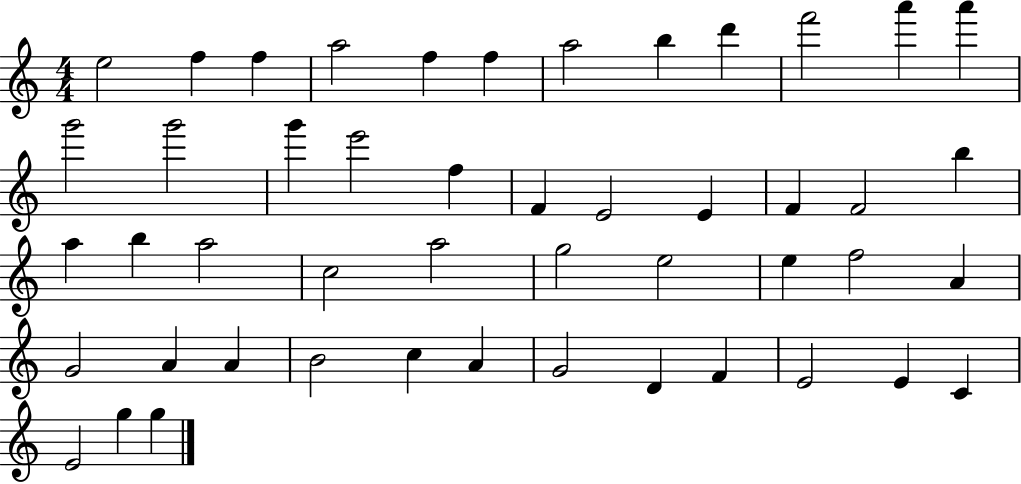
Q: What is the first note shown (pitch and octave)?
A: E5